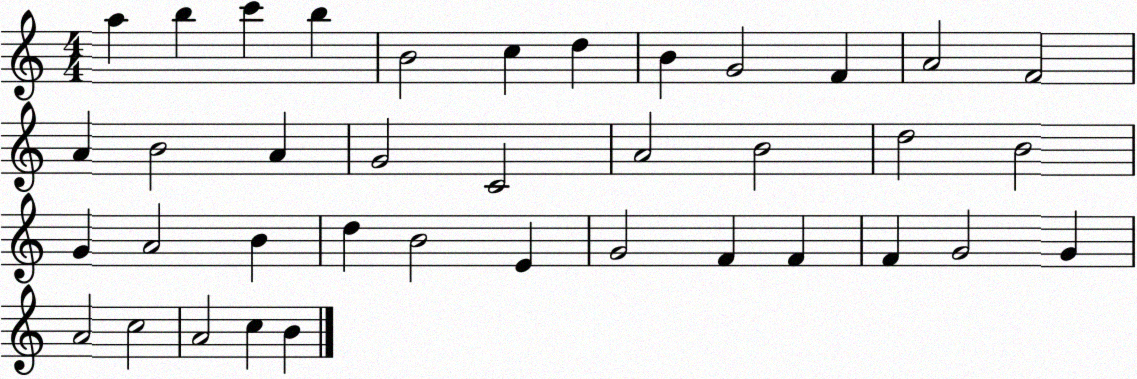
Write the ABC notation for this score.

X:1
T:
M:4/4
L:1/8
K:C
a2 b2 c'2 b2 | B4 c2 d2 | B2 G4 F2 | A4 F4 |
A2 B4 A2 | G4 C4 | A4 B4 | d4 B4 |
G2 A4 B2 | d2 B4 E2 | G4 F2 F2 | F2 G4 G2 |
A4 c4 | A4 c2 B2 |]